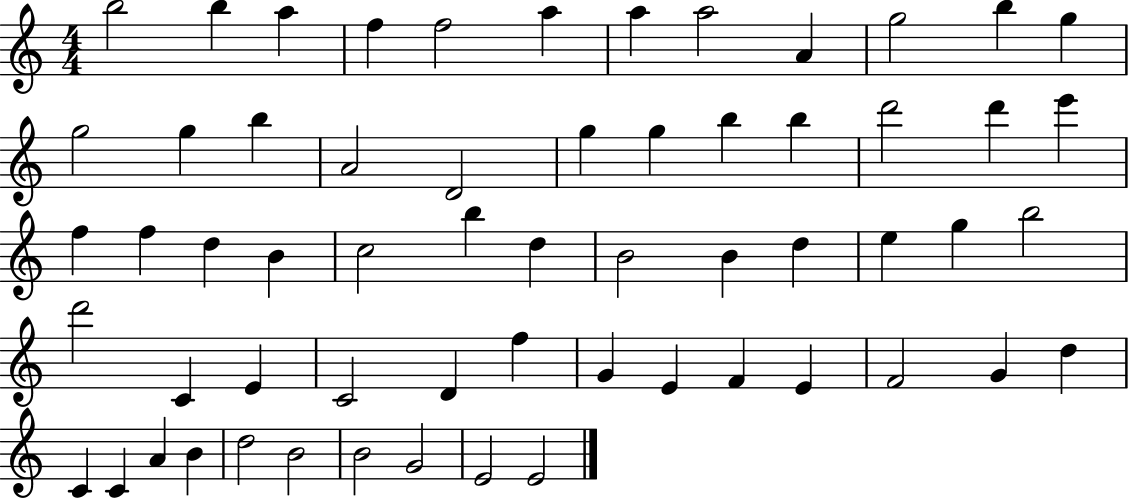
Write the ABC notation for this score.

X:1
T:
M:4/4
L:1/8
K:C
b4 b2 a2 | f2 f4 a2 | a2 a4 A2 | g4 b2 g2 |
g4 g2 b2 | A4 D4 | g2 g2 b2 b2 | d'4 d'2 e'2 |
f2 f2 d2 B2 | c4 b2 d2 | B4 B2 d2 | e2 g2 b4 |
d'4 C2 E2 | C4 D2 f2 | G2 E2 F2 E2 | F4 G2 d2 |
C2 C2 A2 B2 | d4 B4 | B4 G4 | E4 E4 |]